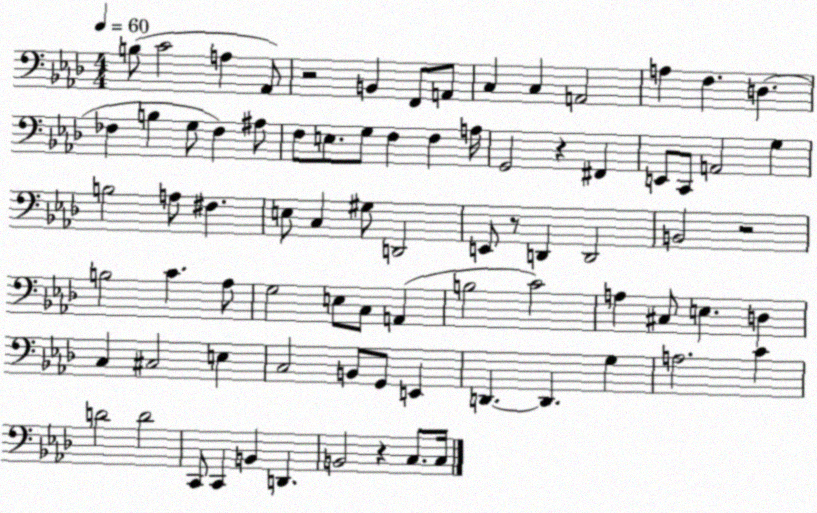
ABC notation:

X:1
T:
M:4/4
L:1/8
Q:1/4=60
K:Ab clef=bass
(=B, C4 =A,2 _A,,) | z4 =B,,2 F,, =A,, | C,2 C,2 =A,,4 | =A,2 F,3 (=D,3 |
_F,2 =B,2 G, _F,2) ^A, | F, =E,3/2 G, F,2 F,2 =A,/2 | G,,4 z2 ^F,,2 | =E,, C,, =A,,4 G,2 |
=B,4 =A, ^F,3 | =E, C,2 ^G, =D,,4 | =E,, z =D,,2 =D,,4 | =B,,4 z4 |
=B,4 C3 A, | G,4 =E, C, (=A,,2 | =B,4 C4) | =A,2 ^C, =E,3 =D,2 |
C,2 ^C,4 =E,2 | C,4 =B,, G,, =E,,2 | =D,,3- =D,,3 G,2 | =A,6 C2 |
=D4 =D4 | C,, C,,2 =B,,2 =D,,3 | =B,,4 z2 C,3/2 C,/2 |]